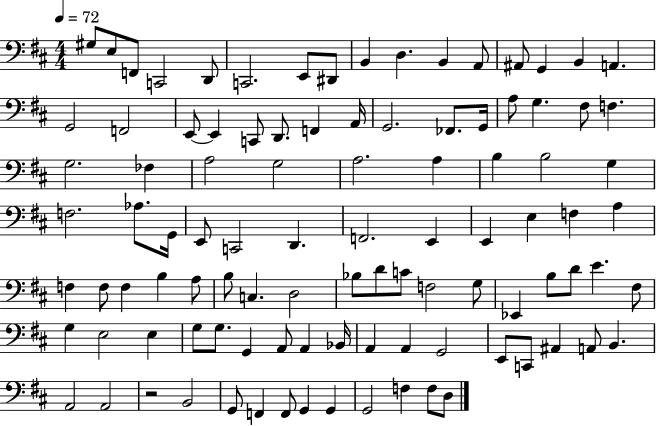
G#3/e E3/e F2/e C2/h D2/e C2/h. E2/e D#2/e B2/q D3/q. B2/q A2/e A#2/e G2/q B2/q A2/q. G2/h F2/h E2/e E2/q C2/e D2/e. F2/q A2/s G2/h. Fb2/e. G2/s A3/e G3/q. F#3/e F3/q. G3/h. Fb3/q A3/h G3/h A3/h. A3/q B3/q B3/h G3/q F3/h. Ab3/e. G2/s E2/e C2/h D2/q. F2/h. E2/q E2/q E3/q F3/q A3/q F3/q F3/e F3/q B3/q A3/e B3/e C3/q. D3/h Bb3/e D4/e C4/e F3/h G3/e Eb2/q B3/e D4/e E4/q. F#3/e G3/q E3/h E3/q G3/e G3/e. G2/q A2/e A2/q Bb2/s A2/q A2/q G2/h E2/e C2/e A#2/q A2/e B2/q. A2/h A2/h R/h B2/h G2/e F2/q F2/e G2/q G2/q G2/h F3/q F3/e D3/e